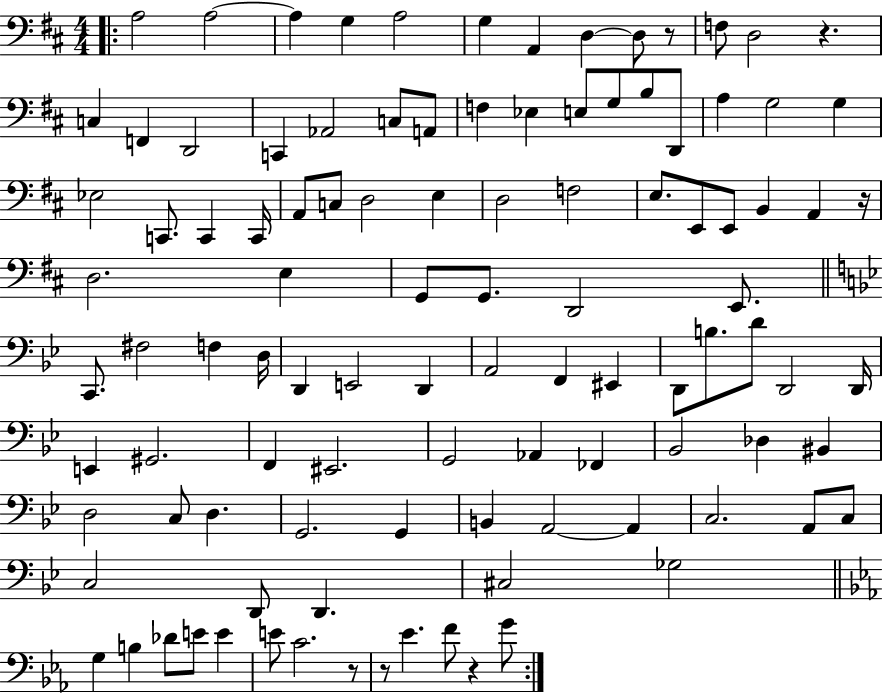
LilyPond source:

{
  \clef bass
  \numericTimeSignature
  \time 4/4
  \key d \major
  \repeat volta 2 { \bar ".|:" a2 a2~ | a4 g4 a2 | g4 a,4 d4~ d8 r8 | f8 d2 r4. | \break c4 f,4 d,2 | c,4 aes,2 c8 a,8 | f4 ees4 e8 g8 b8 d,8 | a4 g2 g4 | \break ees2 c,8. c,4 c,16 | a,8 c8 d2 e4 | d2 f2 | e8. e,8 e,8 b,4 a,4 r16 | \break d2. e4 | g,8 g,8. d,2 e,8. | \bar "||" \break \key g \minor c,8. fis2 f4 d16 | d,4 e,2 d,4 | a,2 f,4 eis,4 | d,8 b8. d'8 d,2 d,16 | \break e,4 gis,2. | f,4 eis,2. | g,2 aes,4 fes,4 | bes,2 des4 bis,4 | \break d2 c8 d4. | g,2. g,4 | b,4 a,2~ a,4 | c2. a,8 c8 | \break c2 d,8 d,4. | cis2 ges2 | \bar "||" \break \key c \minor g4 b4 des'8 e'8 e'4 | e'8 c'2. r8 | r8 ees'4. f'8 r4 g'8 | }
}